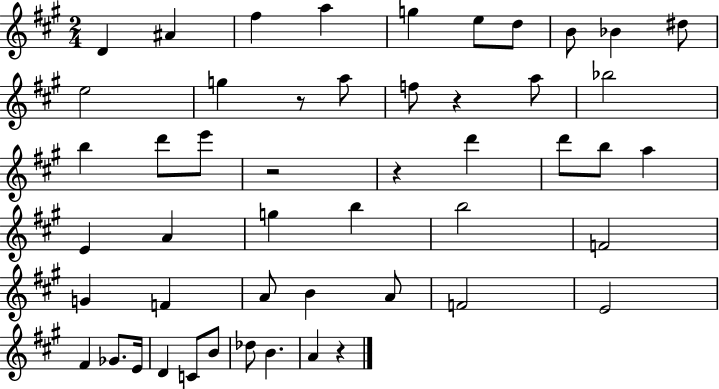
D4/q A#4/q F#5/q A5/q G5/q E5/e D5/e B4/e Bb4/q D#5/e E5/h G5/q R/e A5/e F5/e R/q A5/e Bb5/h B5/q D6/e E6/e R/h R/q D6/q D6/e B5/e A5/q E4/q A4/q G5/q B5/q B5/h F4/h G4/q F4/q A4/e B4/q A4/e F4/h E4/h F#4/q Gb4/e. E4/s D4/q C4/e B4/e Db5/e B4/q. A4/q R/q